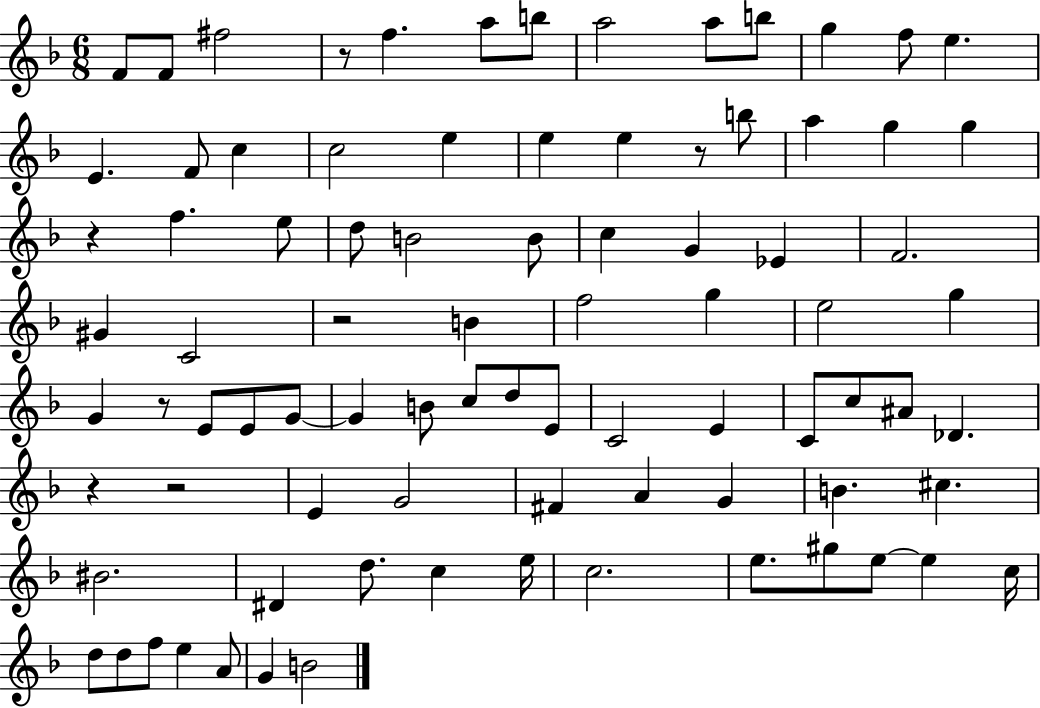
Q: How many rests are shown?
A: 7